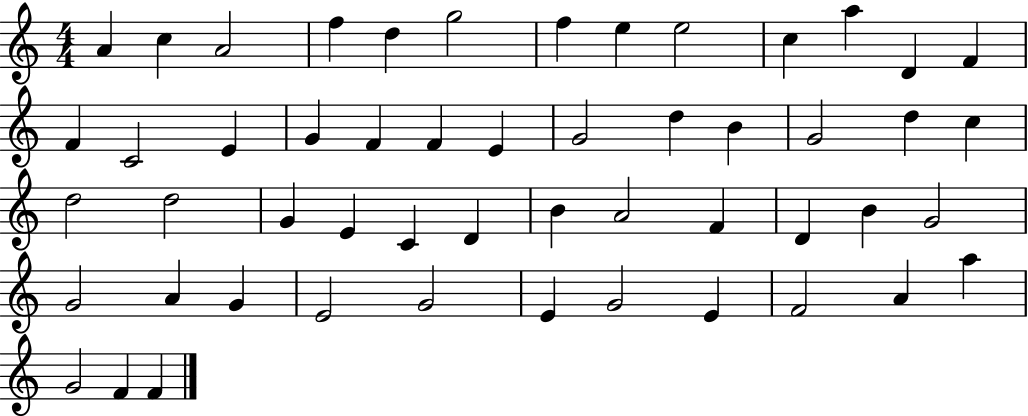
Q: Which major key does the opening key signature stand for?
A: C major